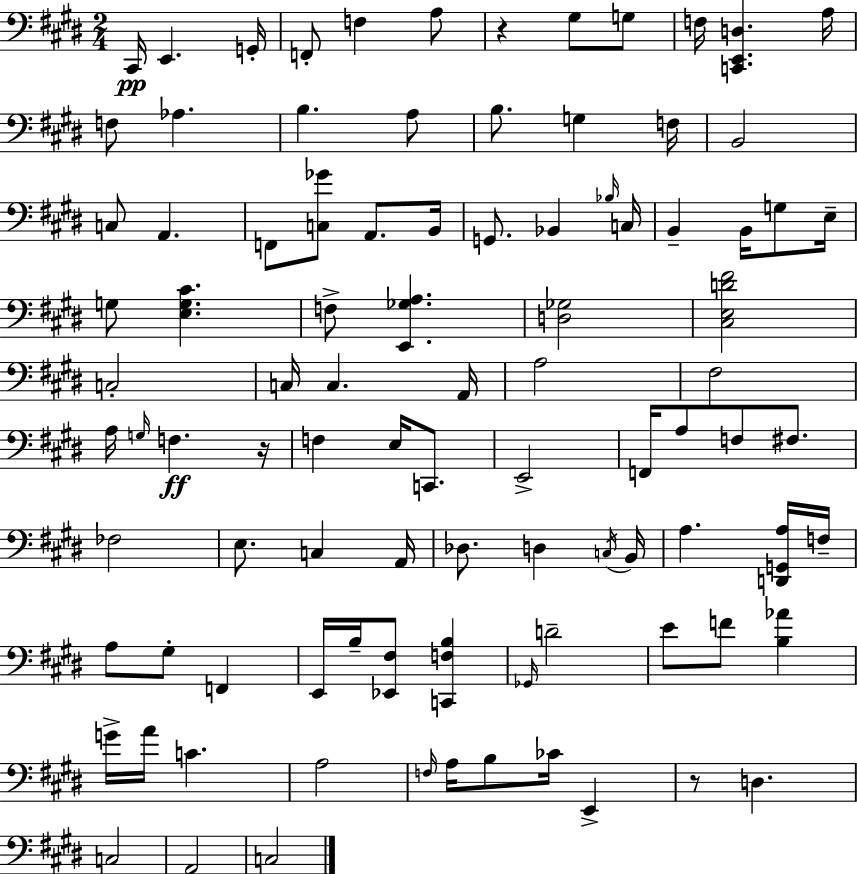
{
  \clef bass
  \numericTimeSignature
  \time 2/4
  \key e \major
  cis,16\pp e,4. g,16-. | f,8-. f4 a8 | r4 gis8 g8 | f16 <c, e, d>4. a16 | \break f8 aes4. | b4. a8 | b8. g4 f16 | b,2 | \break c8 a,4. | f,8 <c ges'>8 a,8. b,16 | g,8. bes,4 \grace { bes16 } c16 | b,4-- b,16 g8 e16-- | \break g8 <e g cis'>4. | f8-> <e, ges a>4. | <d ges>2 | <cis e d' fis'>2 | \break c2-. | c16 c4. a,16 | a2 | fis2 | \break a16 \grace { g16 }\ff f4. r16 | f4 e16 c,8. | e,2-> | f,16 a8 f8 fis8. | \break fes2 | e8. c4 a,16 | des8. d4 \acciaccatura { c16 } b,16 | a4. <d, g, a>16 f16-- | \break a8 gis8-. f,4 | e,16 b16-- <ees, fis>8 <c, f b>4 | \grace { ges,16 } d'2-- | e'8 f'8 <b aes'>4 | \break g'16-> a'16 c'4. | a2 | \grace { f16 } a16 b8 ces'16 e,4-> | r8 d4. | \break c2 | a,2 | c2 | \bar "|."
}